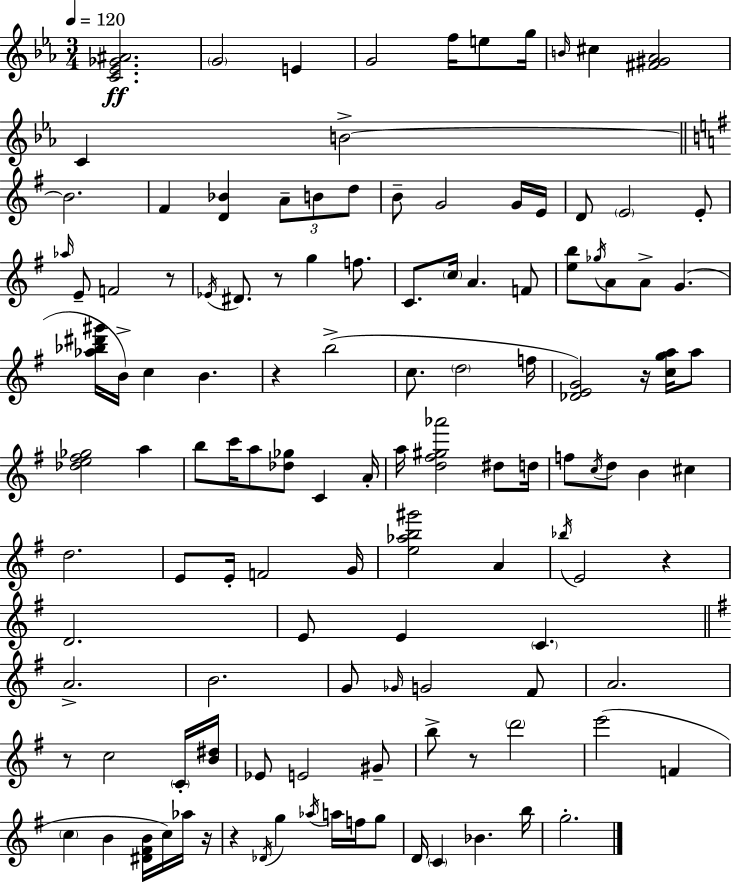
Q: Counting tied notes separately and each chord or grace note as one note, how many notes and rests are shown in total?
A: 124